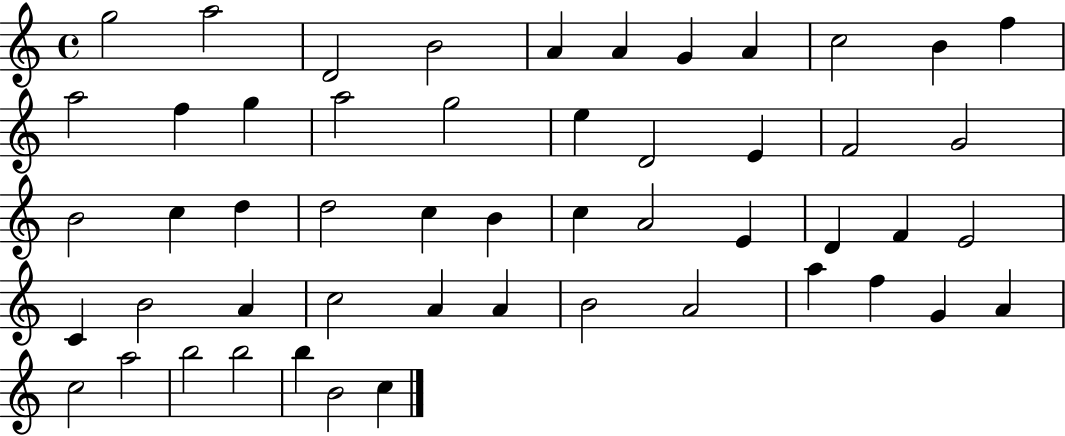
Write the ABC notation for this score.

X:1
T:
M:C
L:1/8
K:C
g4 a4 | D4 B4 | A2 A2 G2 A2 | c4 B2 f2 |
a4 f2 g2 | a4 g4 | e2 D4 E2 | F4 G4 |
B4 c2 d2 | d4 c2 B2 | c2 A4 E2 | D2 F2 E4 |
C2 B4 A2 | c4 A2 A2 | B4 A4 | a2 f2 G2 A2 |
c4 a4 | b4 b4 | b2 B4 c2 |]